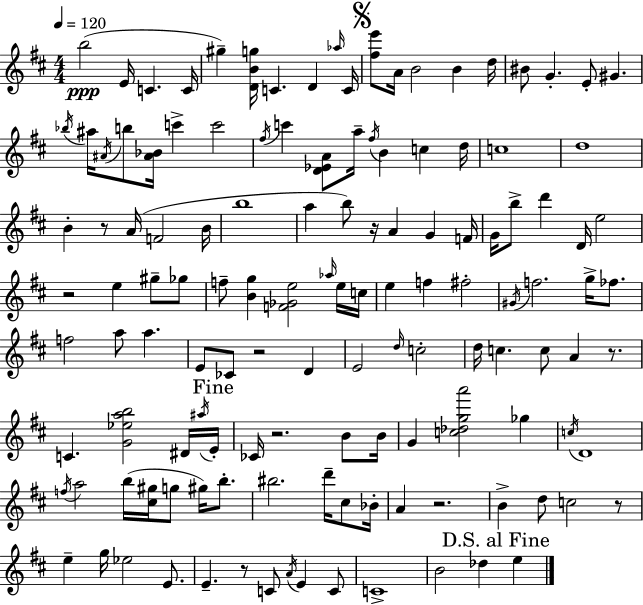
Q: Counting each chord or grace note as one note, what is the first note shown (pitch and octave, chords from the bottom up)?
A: B5